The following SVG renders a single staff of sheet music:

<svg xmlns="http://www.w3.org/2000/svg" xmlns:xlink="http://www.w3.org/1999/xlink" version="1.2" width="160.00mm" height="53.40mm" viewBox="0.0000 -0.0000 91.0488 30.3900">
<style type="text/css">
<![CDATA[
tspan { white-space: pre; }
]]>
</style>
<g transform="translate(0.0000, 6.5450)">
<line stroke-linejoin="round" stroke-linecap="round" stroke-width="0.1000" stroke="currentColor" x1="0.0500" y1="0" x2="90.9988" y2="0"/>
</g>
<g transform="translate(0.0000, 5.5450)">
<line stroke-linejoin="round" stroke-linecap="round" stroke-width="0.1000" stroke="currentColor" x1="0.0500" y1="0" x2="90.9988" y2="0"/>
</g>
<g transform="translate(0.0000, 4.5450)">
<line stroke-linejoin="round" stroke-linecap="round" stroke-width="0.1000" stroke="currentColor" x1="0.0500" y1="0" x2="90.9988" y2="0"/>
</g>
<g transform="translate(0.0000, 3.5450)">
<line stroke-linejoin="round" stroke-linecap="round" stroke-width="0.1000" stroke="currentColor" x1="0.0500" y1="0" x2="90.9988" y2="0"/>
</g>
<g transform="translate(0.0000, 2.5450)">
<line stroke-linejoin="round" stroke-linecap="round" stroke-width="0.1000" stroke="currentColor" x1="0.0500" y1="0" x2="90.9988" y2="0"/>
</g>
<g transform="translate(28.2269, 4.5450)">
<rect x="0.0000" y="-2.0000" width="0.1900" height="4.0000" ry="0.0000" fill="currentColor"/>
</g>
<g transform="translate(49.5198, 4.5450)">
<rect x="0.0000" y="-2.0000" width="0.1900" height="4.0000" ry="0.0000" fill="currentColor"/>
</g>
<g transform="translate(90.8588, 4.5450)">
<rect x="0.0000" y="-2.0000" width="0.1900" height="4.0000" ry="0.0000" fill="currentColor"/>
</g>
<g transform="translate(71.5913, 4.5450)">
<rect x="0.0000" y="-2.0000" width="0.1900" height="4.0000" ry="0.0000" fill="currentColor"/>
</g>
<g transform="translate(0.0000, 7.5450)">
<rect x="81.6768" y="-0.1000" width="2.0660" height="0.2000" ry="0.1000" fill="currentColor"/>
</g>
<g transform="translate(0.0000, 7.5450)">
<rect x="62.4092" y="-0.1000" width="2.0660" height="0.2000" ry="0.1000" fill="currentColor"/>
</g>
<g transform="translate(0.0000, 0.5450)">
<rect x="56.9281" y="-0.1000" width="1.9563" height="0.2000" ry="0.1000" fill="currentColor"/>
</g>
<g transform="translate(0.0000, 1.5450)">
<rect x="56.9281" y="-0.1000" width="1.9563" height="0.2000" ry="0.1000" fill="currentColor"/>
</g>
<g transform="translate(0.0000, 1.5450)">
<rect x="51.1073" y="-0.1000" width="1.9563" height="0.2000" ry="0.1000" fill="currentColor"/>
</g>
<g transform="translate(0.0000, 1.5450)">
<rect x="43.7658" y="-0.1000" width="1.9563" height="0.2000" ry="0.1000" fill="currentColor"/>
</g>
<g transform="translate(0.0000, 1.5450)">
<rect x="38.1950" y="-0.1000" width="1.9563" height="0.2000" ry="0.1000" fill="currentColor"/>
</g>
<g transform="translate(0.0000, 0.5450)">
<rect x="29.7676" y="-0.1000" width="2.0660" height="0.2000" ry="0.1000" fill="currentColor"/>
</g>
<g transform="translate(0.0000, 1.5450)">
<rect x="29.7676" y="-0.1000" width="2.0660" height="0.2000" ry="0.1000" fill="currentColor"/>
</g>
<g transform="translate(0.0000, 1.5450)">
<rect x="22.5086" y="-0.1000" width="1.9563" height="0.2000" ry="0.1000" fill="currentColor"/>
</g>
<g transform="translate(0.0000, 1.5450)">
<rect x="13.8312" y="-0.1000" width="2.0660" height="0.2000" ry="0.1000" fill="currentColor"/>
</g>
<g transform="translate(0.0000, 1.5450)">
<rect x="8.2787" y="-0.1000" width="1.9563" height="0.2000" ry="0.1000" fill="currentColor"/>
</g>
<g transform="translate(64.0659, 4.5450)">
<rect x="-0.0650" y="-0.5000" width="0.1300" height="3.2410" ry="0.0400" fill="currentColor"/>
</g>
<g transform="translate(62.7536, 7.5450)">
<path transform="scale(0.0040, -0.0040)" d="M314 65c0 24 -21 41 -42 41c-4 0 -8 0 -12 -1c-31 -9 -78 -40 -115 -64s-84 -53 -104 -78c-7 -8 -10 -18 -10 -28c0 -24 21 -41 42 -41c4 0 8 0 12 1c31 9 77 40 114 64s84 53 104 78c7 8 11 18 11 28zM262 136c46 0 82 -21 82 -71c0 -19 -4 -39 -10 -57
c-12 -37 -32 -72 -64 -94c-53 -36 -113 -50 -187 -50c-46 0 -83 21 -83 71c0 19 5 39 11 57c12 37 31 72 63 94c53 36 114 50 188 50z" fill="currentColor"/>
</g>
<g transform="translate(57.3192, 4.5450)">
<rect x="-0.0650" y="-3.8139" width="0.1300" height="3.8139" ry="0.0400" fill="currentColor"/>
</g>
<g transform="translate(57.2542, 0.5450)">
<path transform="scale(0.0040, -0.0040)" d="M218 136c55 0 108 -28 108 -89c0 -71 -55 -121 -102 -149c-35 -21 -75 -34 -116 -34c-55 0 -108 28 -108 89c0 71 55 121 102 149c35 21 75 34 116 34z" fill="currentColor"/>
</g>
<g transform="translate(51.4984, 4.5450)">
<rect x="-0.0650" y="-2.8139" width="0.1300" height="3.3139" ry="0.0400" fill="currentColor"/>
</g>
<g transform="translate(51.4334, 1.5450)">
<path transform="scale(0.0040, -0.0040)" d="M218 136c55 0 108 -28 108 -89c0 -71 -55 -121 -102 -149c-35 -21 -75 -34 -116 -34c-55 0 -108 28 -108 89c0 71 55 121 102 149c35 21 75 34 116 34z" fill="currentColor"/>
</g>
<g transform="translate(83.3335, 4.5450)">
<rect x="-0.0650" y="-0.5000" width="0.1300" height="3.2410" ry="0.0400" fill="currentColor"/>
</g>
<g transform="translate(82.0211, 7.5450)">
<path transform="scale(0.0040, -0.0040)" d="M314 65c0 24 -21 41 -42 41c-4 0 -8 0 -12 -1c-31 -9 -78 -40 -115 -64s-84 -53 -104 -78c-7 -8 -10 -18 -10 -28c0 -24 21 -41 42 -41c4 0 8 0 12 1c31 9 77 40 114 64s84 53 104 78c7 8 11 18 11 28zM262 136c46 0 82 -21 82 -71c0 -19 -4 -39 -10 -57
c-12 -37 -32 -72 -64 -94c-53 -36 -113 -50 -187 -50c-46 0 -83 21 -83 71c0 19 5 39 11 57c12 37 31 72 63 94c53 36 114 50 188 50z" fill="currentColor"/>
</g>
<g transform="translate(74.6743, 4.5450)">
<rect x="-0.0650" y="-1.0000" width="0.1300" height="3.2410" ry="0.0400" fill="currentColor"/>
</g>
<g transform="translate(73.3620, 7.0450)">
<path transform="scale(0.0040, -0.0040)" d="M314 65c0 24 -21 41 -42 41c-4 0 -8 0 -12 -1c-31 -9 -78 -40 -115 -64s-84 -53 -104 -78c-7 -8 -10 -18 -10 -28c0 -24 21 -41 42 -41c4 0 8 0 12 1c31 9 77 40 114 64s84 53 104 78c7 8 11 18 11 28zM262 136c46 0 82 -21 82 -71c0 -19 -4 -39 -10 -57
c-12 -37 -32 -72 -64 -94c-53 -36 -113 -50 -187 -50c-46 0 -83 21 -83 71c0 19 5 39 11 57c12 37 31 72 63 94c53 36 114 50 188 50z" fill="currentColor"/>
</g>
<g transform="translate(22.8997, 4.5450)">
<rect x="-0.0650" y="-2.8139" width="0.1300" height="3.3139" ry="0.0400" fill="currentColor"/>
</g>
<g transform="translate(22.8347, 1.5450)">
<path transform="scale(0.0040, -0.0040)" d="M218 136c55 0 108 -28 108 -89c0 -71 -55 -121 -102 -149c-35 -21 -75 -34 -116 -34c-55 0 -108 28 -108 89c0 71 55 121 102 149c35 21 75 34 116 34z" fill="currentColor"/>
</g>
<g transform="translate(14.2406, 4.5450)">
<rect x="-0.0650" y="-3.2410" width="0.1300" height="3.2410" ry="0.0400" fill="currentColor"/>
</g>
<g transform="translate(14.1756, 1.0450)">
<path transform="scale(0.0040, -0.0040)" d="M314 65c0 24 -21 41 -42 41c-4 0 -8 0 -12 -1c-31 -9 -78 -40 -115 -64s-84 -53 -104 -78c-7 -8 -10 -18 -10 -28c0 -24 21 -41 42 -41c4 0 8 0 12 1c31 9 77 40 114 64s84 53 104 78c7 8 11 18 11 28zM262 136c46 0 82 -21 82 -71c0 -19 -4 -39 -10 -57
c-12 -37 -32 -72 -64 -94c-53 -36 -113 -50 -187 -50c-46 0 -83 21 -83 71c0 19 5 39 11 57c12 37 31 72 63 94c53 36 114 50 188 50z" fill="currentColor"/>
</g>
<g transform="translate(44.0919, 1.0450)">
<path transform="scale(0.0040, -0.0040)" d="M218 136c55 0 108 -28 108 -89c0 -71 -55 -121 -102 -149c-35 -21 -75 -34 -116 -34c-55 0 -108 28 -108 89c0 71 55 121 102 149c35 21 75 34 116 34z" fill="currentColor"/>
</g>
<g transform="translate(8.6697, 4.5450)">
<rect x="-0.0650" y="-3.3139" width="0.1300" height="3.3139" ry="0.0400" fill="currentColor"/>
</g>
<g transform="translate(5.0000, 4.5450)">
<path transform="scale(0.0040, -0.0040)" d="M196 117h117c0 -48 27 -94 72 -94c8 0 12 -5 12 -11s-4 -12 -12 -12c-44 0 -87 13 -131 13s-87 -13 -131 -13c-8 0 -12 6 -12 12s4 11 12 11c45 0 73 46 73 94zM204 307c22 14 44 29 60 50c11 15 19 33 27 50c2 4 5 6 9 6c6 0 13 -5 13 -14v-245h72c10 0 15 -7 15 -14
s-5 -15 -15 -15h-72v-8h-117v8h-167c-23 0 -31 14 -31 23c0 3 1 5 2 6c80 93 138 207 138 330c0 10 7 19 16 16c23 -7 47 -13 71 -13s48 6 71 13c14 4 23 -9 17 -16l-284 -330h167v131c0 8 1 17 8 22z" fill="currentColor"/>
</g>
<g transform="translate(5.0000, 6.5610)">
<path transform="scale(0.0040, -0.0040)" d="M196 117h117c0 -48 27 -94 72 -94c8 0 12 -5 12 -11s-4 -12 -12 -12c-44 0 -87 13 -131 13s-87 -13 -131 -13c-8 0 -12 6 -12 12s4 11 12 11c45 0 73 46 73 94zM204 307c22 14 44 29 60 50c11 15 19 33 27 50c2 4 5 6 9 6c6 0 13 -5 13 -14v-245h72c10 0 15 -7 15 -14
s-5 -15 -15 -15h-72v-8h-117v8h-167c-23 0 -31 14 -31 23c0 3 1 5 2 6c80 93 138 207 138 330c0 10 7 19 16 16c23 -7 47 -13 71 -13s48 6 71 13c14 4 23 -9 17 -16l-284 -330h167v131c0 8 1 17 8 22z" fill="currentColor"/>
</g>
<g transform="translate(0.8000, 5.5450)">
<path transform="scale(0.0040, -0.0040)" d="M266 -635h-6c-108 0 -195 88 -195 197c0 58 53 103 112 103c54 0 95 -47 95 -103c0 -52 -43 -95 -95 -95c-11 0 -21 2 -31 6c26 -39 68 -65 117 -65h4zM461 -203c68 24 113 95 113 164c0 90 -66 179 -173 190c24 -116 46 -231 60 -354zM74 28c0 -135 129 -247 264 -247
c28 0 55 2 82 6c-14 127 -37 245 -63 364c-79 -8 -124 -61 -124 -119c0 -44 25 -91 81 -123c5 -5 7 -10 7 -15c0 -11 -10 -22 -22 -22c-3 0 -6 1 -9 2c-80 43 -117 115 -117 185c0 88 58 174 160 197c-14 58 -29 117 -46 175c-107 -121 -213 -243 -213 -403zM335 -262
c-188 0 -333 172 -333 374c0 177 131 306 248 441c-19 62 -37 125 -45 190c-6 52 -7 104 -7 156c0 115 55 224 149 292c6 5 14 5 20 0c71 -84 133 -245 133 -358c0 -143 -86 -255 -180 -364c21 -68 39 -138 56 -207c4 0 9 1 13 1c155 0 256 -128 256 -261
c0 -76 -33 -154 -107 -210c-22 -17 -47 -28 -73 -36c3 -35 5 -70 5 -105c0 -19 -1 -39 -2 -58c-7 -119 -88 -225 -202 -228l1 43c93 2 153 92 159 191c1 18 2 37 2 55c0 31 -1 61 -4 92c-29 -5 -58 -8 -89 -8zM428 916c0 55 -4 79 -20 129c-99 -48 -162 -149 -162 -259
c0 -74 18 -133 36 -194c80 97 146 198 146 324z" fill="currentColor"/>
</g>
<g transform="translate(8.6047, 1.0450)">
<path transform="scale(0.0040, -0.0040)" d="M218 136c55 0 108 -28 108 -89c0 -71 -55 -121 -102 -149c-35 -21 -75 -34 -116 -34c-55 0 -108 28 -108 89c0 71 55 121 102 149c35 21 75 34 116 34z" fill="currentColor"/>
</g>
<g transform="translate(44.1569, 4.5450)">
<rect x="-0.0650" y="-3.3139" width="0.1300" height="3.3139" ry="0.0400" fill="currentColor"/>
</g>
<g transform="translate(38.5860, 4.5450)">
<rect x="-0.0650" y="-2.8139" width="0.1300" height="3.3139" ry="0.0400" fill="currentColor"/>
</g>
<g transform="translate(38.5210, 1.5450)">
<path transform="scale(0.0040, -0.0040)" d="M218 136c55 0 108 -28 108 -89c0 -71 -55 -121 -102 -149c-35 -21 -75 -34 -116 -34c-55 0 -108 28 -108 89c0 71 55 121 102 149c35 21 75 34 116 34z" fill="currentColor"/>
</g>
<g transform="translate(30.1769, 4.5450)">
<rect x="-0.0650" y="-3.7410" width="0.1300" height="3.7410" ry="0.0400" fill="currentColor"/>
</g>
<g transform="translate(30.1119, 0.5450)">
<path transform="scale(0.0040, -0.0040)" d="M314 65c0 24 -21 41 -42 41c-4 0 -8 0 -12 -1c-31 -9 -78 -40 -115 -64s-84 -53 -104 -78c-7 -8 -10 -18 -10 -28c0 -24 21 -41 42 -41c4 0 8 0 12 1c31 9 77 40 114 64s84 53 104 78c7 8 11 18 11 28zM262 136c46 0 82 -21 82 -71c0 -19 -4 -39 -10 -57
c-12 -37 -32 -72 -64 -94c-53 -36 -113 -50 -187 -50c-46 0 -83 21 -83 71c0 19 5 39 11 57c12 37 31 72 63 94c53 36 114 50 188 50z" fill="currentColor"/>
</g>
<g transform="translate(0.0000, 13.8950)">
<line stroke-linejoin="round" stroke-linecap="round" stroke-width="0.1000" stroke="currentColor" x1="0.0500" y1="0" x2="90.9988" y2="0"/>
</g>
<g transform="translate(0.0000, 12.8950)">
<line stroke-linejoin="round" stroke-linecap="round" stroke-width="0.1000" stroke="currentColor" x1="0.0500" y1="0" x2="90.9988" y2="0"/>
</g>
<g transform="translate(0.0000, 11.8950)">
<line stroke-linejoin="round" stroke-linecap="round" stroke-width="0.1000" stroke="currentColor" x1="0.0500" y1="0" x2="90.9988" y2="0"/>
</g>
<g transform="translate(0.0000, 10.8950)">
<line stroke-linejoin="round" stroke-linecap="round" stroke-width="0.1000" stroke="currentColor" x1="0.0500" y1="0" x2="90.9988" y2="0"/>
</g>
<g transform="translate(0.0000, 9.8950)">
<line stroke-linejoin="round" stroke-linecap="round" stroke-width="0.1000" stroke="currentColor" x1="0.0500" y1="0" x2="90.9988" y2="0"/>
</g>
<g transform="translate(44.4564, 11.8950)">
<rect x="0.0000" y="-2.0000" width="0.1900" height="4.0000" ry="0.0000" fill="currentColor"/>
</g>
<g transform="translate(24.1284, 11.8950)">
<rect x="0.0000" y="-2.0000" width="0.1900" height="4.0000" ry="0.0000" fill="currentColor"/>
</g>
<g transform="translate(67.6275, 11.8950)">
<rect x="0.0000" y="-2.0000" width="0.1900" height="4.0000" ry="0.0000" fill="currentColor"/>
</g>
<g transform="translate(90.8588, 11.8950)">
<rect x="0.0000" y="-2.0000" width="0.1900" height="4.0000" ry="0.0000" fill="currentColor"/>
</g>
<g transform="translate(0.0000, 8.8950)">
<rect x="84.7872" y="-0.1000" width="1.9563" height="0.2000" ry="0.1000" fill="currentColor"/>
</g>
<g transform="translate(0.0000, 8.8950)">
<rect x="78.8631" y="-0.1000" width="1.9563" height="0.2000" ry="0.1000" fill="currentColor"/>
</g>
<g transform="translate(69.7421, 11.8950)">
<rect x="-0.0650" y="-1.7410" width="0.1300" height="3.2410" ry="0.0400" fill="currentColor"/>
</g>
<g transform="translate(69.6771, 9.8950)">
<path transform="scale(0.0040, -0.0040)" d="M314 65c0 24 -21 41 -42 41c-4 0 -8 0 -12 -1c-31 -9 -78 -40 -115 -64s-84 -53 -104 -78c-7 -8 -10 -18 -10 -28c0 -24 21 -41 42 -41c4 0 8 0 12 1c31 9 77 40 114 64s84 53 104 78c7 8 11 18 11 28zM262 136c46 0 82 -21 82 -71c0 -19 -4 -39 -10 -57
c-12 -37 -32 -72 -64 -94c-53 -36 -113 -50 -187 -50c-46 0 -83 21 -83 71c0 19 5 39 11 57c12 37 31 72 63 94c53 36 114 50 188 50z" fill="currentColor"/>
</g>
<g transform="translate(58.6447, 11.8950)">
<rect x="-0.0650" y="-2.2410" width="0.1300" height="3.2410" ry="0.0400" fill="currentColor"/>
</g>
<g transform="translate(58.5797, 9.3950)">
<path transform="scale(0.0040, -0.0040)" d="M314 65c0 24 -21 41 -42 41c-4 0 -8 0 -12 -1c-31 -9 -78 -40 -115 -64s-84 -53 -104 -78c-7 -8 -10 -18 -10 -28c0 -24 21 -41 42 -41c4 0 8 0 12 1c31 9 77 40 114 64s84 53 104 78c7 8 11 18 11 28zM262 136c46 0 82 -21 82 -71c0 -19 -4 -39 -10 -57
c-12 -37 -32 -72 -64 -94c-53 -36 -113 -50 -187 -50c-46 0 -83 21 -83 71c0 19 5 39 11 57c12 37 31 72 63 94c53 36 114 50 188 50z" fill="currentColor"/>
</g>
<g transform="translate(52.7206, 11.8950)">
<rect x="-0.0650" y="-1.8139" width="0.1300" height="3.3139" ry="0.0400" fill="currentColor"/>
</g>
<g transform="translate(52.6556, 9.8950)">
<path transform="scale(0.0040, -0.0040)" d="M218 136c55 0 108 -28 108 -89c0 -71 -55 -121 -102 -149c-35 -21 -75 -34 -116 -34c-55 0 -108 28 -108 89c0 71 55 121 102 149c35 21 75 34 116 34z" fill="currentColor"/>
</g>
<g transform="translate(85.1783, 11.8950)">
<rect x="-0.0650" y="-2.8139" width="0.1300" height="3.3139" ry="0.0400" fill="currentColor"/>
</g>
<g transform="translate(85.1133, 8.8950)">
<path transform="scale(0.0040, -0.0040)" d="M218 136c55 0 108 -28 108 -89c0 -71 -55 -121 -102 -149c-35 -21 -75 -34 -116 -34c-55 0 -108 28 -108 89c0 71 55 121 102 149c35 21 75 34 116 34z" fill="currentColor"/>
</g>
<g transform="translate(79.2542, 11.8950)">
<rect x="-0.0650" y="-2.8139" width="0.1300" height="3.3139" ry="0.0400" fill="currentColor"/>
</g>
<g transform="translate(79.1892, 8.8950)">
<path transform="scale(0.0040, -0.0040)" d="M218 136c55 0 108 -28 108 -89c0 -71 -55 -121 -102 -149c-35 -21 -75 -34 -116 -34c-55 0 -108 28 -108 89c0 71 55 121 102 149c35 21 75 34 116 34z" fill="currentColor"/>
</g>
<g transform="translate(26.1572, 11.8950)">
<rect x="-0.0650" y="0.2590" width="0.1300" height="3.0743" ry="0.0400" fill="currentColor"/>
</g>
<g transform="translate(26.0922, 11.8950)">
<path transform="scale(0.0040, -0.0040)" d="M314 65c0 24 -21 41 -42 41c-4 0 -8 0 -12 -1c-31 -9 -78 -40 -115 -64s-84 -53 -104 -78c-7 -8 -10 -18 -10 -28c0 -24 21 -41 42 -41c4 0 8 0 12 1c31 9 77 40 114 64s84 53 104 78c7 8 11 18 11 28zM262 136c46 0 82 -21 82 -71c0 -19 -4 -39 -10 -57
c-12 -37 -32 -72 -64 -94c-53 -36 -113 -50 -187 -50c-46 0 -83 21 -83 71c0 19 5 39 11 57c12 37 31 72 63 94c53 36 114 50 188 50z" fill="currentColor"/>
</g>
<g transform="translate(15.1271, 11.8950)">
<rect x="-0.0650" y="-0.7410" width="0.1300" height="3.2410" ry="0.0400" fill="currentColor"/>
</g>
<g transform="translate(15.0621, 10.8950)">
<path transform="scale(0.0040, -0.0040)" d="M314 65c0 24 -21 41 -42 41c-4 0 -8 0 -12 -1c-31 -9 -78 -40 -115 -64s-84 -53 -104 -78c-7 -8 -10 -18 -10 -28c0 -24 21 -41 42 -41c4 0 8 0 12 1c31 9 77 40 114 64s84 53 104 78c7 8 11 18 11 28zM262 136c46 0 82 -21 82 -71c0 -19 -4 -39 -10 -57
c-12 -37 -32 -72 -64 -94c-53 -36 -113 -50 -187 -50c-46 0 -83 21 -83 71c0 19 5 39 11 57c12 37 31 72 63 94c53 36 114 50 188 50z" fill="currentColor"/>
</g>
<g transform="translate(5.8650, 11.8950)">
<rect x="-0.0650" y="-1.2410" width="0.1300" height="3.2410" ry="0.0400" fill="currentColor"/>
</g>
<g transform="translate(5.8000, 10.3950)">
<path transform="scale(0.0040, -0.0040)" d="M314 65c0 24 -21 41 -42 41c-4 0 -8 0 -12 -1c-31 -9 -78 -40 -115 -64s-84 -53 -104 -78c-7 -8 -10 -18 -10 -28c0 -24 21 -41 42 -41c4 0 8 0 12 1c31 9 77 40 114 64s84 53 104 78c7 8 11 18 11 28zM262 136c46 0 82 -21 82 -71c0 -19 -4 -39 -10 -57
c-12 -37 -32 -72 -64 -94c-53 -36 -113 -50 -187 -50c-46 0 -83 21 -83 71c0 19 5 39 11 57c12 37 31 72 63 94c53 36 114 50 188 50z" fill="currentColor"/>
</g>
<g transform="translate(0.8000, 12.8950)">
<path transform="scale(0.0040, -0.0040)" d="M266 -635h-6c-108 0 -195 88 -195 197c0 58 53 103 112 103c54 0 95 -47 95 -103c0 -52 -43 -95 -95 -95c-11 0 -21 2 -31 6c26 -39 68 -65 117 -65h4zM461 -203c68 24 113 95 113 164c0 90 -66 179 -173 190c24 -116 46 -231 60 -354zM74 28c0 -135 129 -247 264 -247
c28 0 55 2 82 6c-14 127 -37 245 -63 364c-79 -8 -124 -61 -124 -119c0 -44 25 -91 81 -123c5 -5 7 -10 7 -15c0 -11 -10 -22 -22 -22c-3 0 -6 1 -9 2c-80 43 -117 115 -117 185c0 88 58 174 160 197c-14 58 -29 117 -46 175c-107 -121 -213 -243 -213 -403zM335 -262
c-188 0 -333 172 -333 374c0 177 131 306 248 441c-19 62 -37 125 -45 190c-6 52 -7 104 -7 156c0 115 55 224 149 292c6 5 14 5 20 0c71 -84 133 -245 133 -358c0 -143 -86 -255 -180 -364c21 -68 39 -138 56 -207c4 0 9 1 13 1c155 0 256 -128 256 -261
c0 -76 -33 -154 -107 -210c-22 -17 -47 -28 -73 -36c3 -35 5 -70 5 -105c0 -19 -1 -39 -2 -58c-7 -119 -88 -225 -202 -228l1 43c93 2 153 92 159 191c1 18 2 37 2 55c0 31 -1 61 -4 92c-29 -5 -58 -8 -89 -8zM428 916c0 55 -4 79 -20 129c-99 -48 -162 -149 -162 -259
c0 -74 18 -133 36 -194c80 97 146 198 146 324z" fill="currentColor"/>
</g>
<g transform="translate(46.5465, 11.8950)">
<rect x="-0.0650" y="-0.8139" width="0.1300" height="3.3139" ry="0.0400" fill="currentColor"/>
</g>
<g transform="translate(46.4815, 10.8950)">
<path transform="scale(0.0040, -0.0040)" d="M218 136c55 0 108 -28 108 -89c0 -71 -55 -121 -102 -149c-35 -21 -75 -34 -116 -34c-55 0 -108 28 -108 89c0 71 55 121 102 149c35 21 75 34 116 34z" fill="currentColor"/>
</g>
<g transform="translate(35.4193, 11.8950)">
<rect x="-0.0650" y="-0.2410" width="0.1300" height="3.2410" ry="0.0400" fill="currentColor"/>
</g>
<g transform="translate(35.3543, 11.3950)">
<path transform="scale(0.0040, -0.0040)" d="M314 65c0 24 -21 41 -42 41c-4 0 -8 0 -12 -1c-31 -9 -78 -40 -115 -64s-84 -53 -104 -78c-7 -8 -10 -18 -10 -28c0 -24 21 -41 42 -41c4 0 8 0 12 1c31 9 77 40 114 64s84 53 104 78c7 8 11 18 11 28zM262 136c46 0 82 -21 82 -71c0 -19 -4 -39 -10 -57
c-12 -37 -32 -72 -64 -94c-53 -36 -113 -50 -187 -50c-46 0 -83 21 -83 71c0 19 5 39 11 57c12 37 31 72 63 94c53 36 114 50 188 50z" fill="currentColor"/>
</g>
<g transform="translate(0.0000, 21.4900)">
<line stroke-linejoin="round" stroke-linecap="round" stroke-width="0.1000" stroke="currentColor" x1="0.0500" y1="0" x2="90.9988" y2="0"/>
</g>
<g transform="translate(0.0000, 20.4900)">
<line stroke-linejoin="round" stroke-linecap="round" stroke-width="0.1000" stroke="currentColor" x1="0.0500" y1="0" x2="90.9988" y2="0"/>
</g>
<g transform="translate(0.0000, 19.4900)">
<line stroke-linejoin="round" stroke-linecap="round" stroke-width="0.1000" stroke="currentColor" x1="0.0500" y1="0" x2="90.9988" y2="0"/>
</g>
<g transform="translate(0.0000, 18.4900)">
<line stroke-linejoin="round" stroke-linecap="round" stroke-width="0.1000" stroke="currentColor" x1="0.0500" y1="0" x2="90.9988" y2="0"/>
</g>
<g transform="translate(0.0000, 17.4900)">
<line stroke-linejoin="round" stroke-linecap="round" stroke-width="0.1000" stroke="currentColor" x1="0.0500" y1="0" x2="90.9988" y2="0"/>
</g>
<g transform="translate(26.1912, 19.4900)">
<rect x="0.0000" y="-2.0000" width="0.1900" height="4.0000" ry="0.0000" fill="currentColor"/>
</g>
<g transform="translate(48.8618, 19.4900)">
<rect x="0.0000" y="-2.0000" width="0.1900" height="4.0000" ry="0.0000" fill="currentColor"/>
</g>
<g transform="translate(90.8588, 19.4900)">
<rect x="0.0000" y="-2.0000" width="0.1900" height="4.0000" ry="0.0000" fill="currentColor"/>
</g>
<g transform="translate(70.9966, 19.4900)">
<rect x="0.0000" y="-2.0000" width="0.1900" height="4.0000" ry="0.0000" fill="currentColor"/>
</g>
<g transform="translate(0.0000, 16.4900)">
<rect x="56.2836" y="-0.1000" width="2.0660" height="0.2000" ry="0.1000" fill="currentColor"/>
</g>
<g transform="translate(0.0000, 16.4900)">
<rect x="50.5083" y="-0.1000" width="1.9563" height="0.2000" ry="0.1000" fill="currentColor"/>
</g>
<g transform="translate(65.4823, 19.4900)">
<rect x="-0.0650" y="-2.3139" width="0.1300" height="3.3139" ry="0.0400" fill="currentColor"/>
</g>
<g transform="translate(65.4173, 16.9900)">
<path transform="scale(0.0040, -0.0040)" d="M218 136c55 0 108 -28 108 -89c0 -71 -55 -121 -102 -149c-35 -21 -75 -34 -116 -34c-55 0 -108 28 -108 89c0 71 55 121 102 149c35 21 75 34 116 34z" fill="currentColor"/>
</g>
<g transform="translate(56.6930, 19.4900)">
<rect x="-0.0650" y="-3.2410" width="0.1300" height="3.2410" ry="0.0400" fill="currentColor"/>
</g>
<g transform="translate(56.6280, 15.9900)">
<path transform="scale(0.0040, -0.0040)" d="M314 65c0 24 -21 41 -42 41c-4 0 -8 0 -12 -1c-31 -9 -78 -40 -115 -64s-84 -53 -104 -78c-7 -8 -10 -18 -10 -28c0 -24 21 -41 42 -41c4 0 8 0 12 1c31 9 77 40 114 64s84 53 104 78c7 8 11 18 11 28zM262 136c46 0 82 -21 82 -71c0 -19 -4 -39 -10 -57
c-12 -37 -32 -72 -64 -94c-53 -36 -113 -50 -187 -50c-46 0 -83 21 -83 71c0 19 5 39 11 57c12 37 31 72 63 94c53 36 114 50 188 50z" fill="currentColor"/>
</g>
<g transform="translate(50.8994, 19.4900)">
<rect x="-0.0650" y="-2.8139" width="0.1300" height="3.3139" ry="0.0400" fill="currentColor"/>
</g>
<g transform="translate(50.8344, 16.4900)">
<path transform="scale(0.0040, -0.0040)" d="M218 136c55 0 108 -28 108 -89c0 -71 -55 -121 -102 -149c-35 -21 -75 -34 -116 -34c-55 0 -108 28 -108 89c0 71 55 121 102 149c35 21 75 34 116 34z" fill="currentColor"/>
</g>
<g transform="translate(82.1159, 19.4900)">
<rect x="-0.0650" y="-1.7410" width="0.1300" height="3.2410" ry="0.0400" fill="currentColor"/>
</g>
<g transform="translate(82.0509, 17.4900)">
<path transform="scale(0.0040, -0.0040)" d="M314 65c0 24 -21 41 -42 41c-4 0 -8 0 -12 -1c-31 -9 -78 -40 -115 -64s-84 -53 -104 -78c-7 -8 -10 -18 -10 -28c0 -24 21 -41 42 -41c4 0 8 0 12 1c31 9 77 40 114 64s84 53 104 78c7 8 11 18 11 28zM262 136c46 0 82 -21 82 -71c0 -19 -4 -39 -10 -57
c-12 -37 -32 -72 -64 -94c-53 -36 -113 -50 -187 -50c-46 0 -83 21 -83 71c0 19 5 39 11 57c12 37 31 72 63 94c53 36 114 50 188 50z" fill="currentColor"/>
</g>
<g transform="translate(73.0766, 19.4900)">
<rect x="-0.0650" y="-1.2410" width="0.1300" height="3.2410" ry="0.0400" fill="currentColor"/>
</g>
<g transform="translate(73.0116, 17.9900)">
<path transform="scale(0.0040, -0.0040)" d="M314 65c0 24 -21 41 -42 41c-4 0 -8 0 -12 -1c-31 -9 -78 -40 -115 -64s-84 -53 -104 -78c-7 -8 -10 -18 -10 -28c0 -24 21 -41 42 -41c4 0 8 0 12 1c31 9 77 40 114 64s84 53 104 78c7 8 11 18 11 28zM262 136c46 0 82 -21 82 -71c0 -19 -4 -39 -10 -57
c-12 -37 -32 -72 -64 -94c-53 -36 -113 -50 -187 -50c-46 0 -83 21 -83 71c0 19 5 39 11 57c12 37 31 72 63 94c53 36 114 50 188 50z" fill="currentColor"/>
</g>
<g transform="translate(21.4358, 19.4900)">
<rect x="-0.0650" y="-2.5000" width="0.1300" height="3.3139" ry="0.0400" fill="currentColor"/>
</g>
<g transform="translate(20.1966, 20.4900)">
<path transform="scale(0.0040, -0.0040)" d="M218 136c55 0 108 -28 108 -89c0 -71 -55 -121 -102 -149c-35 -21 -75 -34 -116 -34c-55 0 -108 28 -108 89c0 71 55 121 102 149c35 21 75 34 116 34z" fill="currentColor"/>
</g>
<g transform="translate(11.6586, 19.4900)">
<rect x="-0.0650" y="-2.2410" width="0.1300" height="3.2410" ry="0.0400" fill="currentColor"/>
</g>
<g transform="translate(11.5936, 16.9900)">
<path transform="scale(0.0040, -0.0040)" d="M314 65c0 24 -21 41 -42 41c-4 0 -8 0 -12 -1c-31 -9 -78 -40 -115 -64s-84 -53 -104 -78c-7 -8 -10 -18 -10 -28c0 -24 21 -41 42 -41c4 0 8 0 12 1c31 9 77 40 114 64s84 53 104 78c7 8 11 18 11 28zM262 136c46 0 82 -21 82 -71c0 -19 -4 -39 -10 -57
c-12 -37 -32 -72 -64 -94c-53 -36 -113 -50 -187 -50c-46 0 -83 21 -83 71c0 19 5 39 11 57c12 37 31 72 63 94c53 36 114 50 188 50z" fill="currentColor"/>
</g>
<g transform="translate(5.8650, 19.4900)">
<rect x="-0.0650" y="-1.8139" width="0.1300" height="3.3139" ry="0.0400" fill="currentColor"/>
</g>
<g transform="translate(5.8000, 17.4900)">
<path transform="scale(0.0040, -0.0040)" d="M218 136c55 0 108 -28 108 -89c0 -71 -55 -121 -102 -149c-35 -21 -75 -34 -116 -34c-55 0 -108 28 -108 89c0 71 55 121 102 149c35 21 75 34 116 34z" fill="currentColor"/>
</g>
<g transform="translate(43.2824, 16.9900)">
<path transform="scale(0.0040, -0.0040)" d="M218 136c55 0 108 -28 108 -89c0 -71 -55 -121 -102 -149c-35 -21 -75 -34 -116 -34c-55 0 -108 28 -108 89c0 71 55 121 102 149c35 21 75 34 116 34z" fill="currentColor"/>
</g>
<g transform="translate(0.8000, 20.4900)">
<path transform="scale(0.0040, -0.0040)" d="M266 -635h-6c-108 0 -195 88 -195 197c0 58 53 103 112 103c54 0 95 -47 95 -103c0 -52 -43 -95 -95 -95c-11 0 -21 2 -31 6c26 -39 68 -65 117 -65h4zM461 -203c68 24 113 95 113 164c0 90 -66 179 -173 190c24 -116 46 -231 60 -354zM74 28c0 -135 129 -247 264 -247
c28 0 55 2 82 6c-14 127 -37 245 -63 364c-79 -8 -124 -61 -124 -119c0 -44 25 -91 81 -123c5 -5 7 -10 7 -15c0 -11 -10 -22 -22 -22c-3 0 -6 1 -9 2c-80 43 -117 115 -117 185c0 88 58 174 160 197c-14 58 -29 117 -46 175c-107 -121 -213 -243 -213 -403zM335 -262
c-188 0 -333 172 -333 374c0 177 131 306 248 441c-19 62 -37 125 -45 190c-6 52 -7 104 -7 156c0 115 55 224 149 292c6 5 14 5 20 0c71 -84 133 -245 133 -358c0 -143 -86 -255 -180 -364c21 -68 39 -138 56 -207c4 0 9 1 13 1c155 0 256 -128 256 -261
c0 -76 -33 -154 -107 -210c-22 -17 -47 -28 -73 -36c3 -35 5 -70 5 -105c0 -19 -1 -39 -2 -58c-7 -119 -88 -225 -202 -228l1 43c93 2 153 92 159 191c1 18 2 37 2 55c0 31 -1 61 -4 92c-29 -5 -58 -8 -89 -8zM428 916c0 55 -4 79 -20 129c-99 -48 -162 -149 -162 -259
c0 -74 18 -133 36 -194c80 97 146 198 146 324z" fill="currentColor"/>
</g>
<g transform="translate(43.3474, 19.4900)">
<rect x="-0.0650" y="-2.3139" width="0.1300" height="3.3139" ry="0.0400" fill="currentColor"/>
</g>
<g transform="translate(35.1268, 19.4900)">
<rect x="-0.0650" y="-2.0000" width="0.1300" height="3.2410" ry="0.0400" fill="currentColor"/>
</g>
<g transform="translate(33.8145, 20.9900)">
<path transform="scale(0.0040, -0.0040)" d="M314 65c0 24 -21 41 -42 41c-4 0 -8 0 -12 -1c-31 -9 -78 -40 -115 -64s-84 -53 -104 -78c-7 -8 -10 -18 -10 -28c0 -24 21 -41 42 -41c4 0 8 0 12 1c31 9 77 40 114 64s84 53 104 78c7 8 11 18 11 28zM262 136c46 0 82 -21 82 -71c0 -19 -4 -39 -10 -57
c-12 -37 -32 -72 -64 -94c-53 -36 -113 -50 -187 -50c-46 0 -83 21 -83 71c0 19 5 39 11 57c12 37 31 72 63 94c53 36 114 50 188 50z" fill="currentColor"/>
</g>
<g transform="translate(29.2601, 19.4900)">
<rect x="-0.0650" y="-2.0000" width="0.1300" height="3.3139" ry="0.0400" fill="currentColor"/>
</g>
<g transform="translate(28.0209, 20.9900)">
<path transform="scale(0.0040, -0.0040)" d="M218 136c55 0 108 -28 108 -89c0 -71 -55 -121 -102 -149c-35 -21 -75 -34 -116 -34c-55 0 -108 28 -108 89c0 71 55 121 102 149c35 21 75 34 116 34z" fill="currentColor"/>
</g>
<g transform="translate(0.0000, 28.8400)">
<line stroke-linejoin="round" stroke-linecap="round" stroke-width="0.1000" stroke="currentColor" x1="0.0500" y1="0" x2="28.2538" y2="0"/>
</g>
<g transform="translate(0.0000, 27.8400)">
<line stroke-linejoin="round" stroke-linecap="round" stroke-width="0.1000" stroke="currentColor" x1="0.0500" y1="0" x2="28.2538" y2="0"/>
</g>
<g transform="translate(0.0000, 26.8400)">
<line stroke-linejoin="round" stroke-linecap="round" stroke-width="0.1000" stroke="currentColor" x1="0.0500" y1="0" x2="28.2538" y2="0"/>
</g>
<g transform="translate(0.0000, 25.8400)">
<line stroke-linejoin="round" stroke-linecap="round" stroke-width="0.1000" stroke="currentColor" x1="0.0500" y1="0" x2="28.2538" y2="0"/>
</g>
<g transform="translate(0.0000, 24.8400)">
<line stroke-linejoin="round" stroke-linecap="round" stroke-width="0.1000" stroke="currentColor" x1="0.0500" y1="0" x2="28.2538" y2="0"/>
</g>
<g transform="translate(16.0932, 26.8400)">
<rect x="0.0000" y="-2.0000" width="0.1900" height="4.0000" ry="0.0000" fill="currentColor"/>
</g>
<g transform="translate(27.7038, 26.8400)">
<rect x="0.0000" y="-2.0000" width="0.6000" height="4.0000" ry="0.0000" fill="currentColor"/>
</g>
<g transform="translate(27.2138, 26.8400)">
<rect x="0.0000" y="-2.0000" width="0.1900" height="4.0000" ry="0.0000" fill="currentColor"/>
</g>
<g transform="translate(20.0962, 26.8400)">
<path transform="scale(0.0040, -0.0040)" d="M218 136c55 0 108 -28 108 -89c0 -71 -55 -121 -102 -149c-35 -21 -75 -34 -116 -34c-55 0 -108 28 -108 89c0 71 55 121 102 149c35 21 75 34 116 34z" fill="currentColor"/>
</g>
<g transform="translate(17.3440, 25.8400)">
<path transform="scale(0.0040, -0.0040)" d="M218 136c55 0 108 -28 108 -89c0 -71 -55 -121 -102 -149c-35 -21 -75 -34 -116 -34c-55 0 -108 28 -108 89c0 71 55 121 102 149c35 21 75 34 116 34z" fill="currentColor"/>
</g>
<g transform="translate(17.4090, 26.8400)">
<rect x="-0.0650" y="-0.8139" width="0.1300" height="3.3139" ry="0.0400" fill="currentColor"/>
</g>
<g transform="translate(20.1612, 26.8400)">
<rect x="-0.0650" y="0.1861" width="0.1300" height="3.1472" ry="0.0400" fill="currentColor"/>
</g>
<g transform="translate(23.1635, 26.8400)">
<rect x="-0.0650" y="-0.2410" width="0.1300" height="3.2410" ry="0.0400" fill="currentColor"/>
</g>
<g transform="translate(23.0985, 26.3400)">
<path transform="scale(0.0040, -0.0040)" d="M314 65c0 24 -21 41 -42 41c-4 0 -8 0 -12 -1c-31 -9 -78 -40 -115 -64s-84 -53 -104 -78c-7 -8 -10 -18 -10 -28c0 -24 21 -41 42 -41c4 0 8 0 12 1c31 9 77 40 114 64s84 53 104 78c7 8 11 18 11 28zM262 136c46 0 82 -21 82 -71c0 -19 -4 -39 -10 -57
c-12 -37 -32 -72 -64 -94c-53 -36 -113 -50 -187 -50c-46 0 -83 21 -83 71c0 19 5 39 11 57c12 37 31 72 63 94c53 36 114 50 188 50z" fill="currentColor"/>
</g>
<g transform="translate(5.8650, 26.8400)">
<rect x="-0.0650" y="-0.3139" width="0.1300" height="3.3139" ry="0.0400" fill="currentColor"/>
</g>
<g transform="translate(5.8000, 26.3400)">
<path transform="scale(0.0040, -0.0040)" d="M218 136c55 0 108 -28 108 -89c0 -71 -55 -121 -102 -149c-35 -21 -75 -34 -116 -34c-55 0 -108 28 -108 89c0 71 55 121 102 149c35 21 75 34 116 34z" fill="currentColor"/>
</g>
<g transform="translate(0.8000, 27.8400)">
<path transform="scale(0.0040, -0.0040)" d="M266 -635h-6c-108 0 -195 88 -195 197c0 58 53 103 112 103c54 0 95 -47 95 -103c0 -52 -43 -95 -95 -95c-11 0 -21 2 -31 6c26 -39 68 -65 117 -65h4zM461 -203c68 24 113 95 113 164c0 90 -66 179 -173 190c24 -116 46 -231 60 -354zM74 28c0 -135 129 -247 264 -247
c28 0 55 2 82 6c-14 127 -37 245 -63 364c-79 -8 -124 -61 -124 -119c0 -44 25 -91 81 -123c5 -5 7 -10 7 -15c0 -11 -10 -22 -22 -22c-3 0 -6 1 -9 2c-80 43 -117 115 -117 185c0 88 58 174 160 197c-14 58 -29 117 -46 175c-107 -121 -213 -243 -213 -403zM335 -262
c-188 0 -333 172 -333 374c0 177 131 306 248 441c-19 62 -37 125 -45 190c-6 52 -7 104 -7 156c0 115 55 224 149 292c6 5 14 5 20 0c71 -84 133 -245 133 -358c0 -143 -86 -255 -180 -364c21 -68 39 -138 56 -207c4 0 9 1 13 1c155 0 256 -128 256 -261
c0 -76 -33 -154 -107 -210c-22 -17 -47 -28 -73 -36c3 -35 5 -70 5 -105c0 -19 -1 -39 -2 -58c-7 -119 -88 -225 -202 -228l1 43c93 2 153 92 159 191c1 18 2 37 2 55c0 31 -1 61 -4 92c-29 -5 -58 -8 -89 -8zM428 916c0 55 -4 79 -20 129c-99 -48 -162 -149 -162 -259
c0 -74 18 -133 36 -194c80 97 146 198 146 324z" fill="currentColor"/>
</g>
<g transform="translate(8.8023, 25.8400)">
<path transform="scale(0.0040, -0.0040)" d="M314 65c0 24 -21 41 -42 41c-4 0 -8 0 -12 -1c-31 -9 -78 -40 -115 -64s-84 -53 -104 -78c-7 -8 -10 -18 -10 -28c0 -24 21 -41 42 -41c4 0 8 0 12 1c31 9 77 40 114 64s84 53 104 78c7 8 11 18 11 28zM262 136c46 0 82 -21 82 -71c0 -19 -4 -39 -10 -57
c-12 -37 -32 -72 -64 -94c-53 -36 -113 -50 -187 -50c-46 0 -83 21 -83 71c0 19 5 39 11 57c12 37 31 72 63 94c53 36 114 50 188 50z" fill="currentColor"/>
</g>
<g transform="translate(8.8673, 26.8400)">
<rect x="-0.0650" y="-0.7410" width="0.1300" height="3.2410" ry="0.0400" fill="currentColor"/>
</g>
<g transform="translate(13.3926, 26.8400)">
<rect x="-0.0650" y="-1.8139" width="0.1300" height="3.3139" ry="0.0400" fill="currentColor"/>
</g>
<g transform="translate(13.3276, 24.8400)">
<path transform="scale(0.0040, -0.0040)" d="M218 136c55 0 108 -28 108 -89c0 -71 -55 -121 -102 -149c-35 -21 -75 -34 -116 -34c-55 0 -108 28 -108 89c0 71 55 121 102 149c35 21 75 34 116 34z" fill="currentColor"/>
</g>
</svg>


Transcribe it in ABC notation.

X:1
T:
M:4/4
L:1/8
K:C
b2 b4 a2 | c'4 a2 b2 | a2 c'2 C4 | D4 C4 |
e4 d4 | B4 c4 | d2 f2 g4 | f4 a2 a2 |
f2 g4 G2 | F2 F4 g2 | a2 b4 g2 | e4 f4 |
c2 d4 f2 | d2 B2 c4 |]